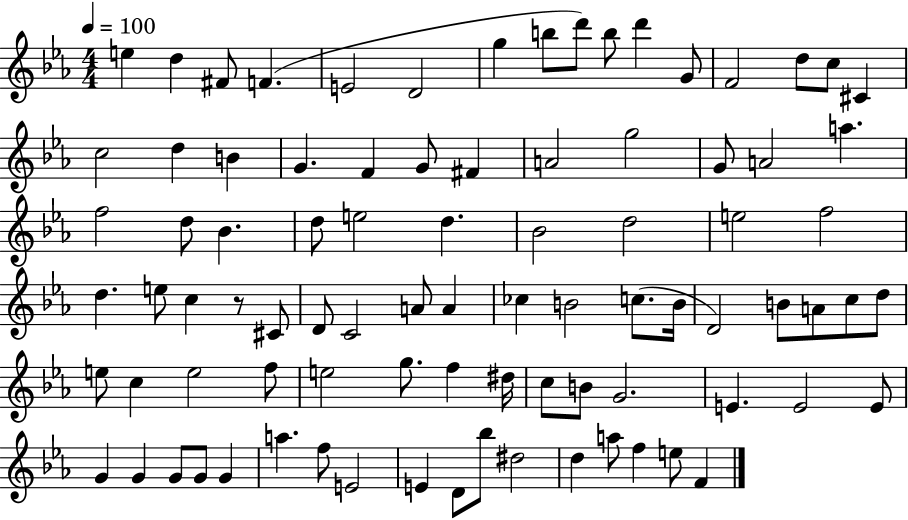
{
  \clef treble
  \numericTimeSignature
  \time 4/4
  \key ees \major
  \tempo 4 = 100
  e''4 d''4 fis'8 f'4.( | e'2 d'2 | g''4 b''8 d'''8) b''8 d'''4 g'8 | f'2 d''8 c''8 cis'4 | \break c''2 d''4 b'4 | g'4. f'4 g'8 fis'4 | a'2 g''2 | g'8 a'2 a''4. | \break f''2 d''8 bes'4. | d''8 e''2 d''4. | bes'2 d''2 | e''2 f''2 | \break d''4. e''8 c''4 r8 cis'8 | d'8 c'2 a'8 a'4 | ces''4 b'2 c''8.( b'16 | d'2) b'8 a'8 c''8 d''8 | \break e''8 c''4 e''2 f''8 | e''2 g''8. f''4 dis''16 | c''8 b'8 g'2. | e'4. e'2 e'8 | \break g'4 g'4 g'8 g'8 g'4 | a''4. f''8 e'2 | e'4 d'8 bes''8 dis''2 | d''4 a''8 f''4 e''8 f'4 | \break \bar "|."
}